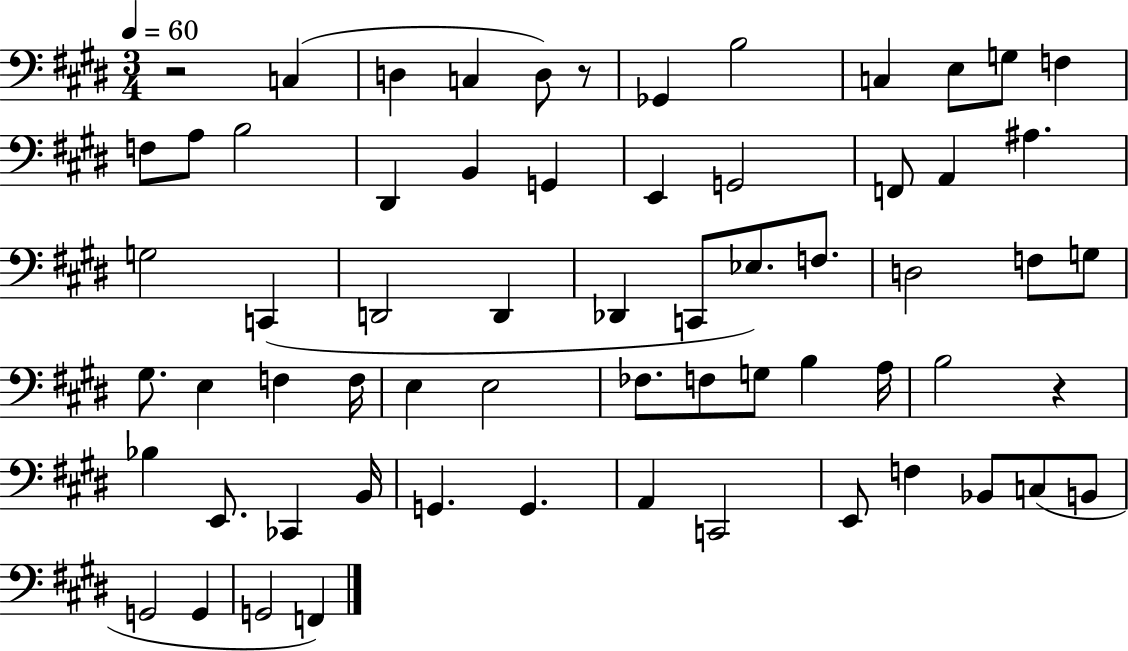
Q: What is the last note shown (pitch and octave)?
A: F2